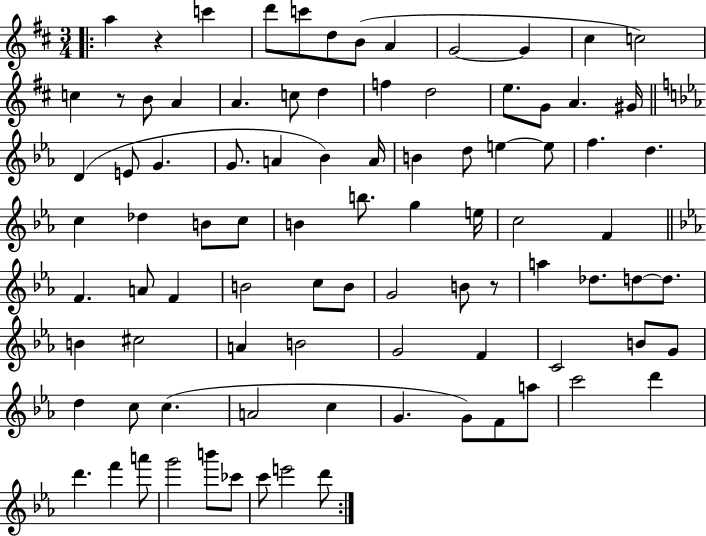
{
  \clef treble
  \numericTimeSignature
  \time 3/4
  \key d \major
  \repeat volta 2 { \bar ".|:" a''4 r4 c'''4 | d'''8 c'''8 d''8 b'8( a'4 | g'2~ g'4 | cis''4 c''2) | \break c''4 r8 b'8 a'4 | a'4. c''8 d''4 | f''4 d''2 | e''8. g'8 a'4. gis'16 | \break \bar "||" \break \key c \minor d'4( e'8 g'4. | g'8. a'4 bes'4) a'16 | b'4 d''8 e''4~ e''8 | f''4. d''4. | \break c''4 des''4 b'8 c''8 | b'4 b''8. g''4 e''16 | c''2 f'4 | \bar "||" \break \key ees \major f'4. a'8 f'4 | b'2 c''8 b'8 | g'2 b'8 r8 | a''4 des''8. d''8~ d''8. | \break b'4 cis''2 | a'4 b'2 | g'2 f'4 | c'2 b'8 g'8 | \break d''4 c''8 c''4.( | a'2 c''4 | g'4. g'8) f'8 a''8 | c'''2 d'''4 | \break d'''4. f'''4 a'''8 | g'''2 b'''8 ces'''8 | c'''8 e'''2 d'''8 | }
}